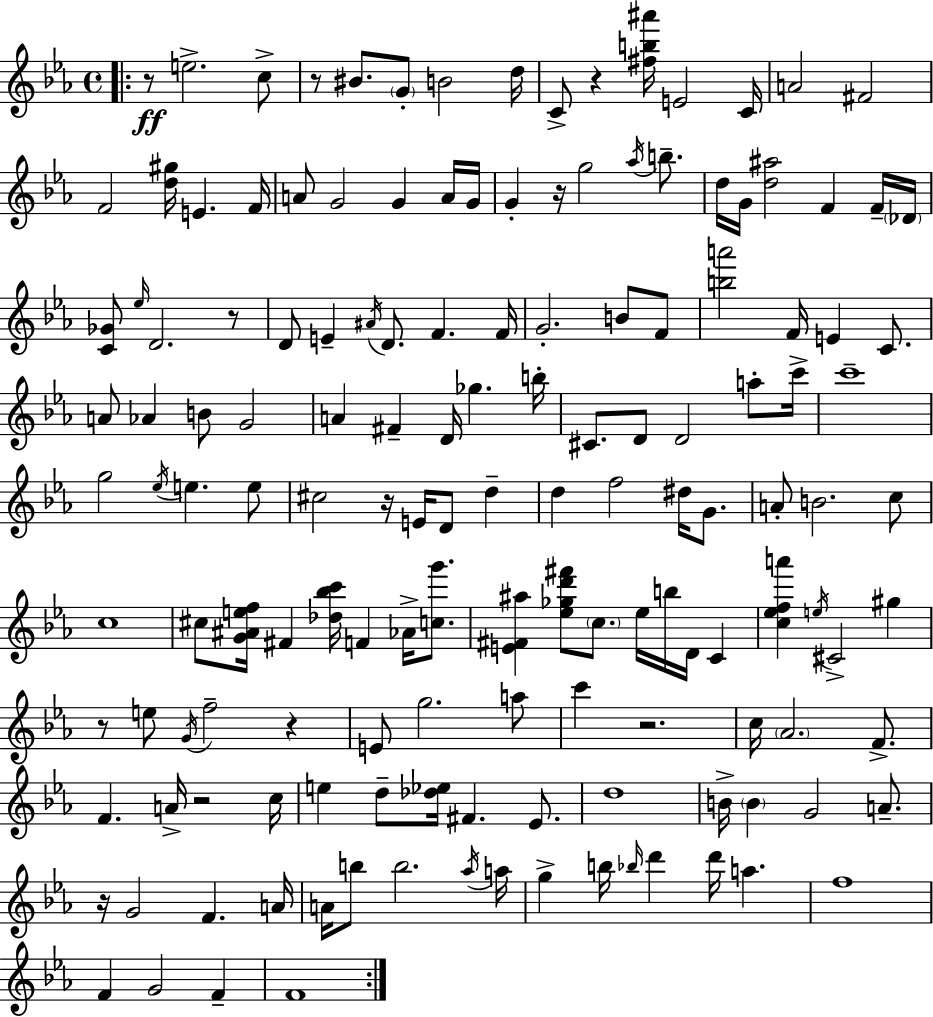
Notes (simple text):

R/e E5/h. C5/e R/e B#4/e. G4/e B4/h D5/s C4/e R/q [F#5,B5,A#6]/s E4/h C4/s A4/h F#4/h F4/h [D5,G#5]/s E4/q. F4/s A4/e G4/h G4/q A4/s G4/s G4/q R/s G5/h {Ab5/s} B5/e. D5/s G4/s [D5,A#5]/h F4/q F4/s Db4/s [C4,Gb4]/e {Eb5/s} D4/h. R/e D4/e E4/q {A#4/s} D4/e. F4/q. F4/s G4/h. B4/e F4/e [B5,A6]/h F4/s E4/q C4/e. A4/e Ab4/q B4/e G4/h A4/q F#4/q D4/s Gb5/q. B5/s C#4/e. D4/e D4/h A5/e C6/s C6/w G5/h {Eb5/s} E5/q. E5/e C#5/h R/s E4/s D4/e D5/q D5/q F5/h D#5/s G4/e. A4/e B4/h. C5/e C5/w C#5/e [G4,A#4,E5,F5]/s F#4/q [Db5,Bb5,C6]/s F4/q Ab4/s [C5,G6]/e. [E4,F#4,A#5]/q [Eb5,Gb5,D6,F#6]/e C5/e. Eb5/s B5/s D4/s C4/q [C5,Eb5,F5,A6]/q {E5/s} C#4/h G#5/q R/e E5/e {G4/s} F5/h R/q E4/e G5/h. A5/e C6/q R/h. C5/s Ab4/h. F4/e. F4/q. A4/s R/h C5/s E5/q D5/e [Db5,Eb5]/s F#4/q. Eb4/e. D5/w B4/s B4/q G4/h A4/e. R/s G4/h F4/q. A4/s A4/s B5/e B5/h. {Ab5/s} A5/s G5/q B5/s {Bb5/s} D6/q D6/s A5/q. F5/w F4/q G4/h F4/q F4/w